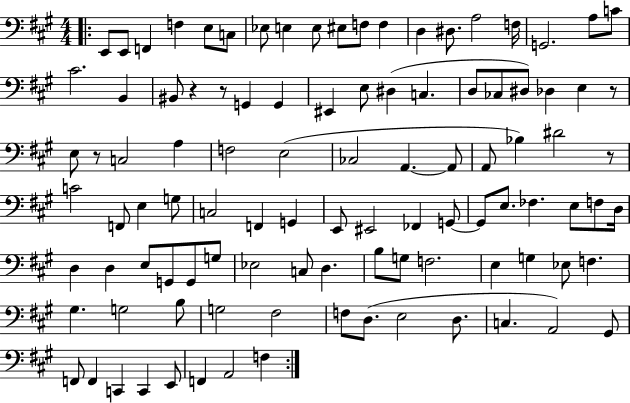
{
  \clef bass
  \numericTimeSignature
  \time 4/4
  \key a \major
  \repeat volta 2 { \bar ".|:" e,8 e,8 f,4 f4 e8 c8 | ees8 e4 e8 eis8 f8 f4 | d4 dis8. a2 f16 | g,2. a8 c'8 | \break cis'2. b,4 | bis,8 r4 r8 g,4 g,4 | eis,4 e8 dis4( c4. | d8 ces8 dis8) des4 e4 r8 | \break e8 r8 c2 a4 | f2 e2( | ces2 a,4.~ a,8 | a,8 bes4) dis'2 r8 | \break c'2 f,8 e4 g8 | c2 f,4 g,4 | e,8 eis,2 fes,4 g,8~ | g,8 e8. fes4. e8 f8 d16 | \break d4 d4 e8 g,8 g,8 g8 | ees2 c8 d4. | b8 g8 f2. | e4 g4 ees8 f4. | \break gis4. g2 b8 | g2 fis2 | f8 d8.( e2 d8. | c4. a,2) gis,8 | \break f,8 f,4 c,4 c,4 e,8 | f,4 a,2 f4 | }
}